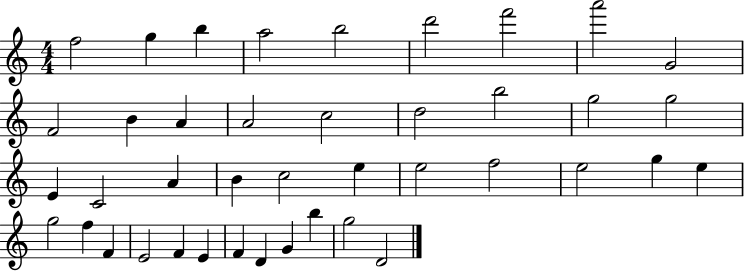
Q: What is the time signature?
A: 4/4